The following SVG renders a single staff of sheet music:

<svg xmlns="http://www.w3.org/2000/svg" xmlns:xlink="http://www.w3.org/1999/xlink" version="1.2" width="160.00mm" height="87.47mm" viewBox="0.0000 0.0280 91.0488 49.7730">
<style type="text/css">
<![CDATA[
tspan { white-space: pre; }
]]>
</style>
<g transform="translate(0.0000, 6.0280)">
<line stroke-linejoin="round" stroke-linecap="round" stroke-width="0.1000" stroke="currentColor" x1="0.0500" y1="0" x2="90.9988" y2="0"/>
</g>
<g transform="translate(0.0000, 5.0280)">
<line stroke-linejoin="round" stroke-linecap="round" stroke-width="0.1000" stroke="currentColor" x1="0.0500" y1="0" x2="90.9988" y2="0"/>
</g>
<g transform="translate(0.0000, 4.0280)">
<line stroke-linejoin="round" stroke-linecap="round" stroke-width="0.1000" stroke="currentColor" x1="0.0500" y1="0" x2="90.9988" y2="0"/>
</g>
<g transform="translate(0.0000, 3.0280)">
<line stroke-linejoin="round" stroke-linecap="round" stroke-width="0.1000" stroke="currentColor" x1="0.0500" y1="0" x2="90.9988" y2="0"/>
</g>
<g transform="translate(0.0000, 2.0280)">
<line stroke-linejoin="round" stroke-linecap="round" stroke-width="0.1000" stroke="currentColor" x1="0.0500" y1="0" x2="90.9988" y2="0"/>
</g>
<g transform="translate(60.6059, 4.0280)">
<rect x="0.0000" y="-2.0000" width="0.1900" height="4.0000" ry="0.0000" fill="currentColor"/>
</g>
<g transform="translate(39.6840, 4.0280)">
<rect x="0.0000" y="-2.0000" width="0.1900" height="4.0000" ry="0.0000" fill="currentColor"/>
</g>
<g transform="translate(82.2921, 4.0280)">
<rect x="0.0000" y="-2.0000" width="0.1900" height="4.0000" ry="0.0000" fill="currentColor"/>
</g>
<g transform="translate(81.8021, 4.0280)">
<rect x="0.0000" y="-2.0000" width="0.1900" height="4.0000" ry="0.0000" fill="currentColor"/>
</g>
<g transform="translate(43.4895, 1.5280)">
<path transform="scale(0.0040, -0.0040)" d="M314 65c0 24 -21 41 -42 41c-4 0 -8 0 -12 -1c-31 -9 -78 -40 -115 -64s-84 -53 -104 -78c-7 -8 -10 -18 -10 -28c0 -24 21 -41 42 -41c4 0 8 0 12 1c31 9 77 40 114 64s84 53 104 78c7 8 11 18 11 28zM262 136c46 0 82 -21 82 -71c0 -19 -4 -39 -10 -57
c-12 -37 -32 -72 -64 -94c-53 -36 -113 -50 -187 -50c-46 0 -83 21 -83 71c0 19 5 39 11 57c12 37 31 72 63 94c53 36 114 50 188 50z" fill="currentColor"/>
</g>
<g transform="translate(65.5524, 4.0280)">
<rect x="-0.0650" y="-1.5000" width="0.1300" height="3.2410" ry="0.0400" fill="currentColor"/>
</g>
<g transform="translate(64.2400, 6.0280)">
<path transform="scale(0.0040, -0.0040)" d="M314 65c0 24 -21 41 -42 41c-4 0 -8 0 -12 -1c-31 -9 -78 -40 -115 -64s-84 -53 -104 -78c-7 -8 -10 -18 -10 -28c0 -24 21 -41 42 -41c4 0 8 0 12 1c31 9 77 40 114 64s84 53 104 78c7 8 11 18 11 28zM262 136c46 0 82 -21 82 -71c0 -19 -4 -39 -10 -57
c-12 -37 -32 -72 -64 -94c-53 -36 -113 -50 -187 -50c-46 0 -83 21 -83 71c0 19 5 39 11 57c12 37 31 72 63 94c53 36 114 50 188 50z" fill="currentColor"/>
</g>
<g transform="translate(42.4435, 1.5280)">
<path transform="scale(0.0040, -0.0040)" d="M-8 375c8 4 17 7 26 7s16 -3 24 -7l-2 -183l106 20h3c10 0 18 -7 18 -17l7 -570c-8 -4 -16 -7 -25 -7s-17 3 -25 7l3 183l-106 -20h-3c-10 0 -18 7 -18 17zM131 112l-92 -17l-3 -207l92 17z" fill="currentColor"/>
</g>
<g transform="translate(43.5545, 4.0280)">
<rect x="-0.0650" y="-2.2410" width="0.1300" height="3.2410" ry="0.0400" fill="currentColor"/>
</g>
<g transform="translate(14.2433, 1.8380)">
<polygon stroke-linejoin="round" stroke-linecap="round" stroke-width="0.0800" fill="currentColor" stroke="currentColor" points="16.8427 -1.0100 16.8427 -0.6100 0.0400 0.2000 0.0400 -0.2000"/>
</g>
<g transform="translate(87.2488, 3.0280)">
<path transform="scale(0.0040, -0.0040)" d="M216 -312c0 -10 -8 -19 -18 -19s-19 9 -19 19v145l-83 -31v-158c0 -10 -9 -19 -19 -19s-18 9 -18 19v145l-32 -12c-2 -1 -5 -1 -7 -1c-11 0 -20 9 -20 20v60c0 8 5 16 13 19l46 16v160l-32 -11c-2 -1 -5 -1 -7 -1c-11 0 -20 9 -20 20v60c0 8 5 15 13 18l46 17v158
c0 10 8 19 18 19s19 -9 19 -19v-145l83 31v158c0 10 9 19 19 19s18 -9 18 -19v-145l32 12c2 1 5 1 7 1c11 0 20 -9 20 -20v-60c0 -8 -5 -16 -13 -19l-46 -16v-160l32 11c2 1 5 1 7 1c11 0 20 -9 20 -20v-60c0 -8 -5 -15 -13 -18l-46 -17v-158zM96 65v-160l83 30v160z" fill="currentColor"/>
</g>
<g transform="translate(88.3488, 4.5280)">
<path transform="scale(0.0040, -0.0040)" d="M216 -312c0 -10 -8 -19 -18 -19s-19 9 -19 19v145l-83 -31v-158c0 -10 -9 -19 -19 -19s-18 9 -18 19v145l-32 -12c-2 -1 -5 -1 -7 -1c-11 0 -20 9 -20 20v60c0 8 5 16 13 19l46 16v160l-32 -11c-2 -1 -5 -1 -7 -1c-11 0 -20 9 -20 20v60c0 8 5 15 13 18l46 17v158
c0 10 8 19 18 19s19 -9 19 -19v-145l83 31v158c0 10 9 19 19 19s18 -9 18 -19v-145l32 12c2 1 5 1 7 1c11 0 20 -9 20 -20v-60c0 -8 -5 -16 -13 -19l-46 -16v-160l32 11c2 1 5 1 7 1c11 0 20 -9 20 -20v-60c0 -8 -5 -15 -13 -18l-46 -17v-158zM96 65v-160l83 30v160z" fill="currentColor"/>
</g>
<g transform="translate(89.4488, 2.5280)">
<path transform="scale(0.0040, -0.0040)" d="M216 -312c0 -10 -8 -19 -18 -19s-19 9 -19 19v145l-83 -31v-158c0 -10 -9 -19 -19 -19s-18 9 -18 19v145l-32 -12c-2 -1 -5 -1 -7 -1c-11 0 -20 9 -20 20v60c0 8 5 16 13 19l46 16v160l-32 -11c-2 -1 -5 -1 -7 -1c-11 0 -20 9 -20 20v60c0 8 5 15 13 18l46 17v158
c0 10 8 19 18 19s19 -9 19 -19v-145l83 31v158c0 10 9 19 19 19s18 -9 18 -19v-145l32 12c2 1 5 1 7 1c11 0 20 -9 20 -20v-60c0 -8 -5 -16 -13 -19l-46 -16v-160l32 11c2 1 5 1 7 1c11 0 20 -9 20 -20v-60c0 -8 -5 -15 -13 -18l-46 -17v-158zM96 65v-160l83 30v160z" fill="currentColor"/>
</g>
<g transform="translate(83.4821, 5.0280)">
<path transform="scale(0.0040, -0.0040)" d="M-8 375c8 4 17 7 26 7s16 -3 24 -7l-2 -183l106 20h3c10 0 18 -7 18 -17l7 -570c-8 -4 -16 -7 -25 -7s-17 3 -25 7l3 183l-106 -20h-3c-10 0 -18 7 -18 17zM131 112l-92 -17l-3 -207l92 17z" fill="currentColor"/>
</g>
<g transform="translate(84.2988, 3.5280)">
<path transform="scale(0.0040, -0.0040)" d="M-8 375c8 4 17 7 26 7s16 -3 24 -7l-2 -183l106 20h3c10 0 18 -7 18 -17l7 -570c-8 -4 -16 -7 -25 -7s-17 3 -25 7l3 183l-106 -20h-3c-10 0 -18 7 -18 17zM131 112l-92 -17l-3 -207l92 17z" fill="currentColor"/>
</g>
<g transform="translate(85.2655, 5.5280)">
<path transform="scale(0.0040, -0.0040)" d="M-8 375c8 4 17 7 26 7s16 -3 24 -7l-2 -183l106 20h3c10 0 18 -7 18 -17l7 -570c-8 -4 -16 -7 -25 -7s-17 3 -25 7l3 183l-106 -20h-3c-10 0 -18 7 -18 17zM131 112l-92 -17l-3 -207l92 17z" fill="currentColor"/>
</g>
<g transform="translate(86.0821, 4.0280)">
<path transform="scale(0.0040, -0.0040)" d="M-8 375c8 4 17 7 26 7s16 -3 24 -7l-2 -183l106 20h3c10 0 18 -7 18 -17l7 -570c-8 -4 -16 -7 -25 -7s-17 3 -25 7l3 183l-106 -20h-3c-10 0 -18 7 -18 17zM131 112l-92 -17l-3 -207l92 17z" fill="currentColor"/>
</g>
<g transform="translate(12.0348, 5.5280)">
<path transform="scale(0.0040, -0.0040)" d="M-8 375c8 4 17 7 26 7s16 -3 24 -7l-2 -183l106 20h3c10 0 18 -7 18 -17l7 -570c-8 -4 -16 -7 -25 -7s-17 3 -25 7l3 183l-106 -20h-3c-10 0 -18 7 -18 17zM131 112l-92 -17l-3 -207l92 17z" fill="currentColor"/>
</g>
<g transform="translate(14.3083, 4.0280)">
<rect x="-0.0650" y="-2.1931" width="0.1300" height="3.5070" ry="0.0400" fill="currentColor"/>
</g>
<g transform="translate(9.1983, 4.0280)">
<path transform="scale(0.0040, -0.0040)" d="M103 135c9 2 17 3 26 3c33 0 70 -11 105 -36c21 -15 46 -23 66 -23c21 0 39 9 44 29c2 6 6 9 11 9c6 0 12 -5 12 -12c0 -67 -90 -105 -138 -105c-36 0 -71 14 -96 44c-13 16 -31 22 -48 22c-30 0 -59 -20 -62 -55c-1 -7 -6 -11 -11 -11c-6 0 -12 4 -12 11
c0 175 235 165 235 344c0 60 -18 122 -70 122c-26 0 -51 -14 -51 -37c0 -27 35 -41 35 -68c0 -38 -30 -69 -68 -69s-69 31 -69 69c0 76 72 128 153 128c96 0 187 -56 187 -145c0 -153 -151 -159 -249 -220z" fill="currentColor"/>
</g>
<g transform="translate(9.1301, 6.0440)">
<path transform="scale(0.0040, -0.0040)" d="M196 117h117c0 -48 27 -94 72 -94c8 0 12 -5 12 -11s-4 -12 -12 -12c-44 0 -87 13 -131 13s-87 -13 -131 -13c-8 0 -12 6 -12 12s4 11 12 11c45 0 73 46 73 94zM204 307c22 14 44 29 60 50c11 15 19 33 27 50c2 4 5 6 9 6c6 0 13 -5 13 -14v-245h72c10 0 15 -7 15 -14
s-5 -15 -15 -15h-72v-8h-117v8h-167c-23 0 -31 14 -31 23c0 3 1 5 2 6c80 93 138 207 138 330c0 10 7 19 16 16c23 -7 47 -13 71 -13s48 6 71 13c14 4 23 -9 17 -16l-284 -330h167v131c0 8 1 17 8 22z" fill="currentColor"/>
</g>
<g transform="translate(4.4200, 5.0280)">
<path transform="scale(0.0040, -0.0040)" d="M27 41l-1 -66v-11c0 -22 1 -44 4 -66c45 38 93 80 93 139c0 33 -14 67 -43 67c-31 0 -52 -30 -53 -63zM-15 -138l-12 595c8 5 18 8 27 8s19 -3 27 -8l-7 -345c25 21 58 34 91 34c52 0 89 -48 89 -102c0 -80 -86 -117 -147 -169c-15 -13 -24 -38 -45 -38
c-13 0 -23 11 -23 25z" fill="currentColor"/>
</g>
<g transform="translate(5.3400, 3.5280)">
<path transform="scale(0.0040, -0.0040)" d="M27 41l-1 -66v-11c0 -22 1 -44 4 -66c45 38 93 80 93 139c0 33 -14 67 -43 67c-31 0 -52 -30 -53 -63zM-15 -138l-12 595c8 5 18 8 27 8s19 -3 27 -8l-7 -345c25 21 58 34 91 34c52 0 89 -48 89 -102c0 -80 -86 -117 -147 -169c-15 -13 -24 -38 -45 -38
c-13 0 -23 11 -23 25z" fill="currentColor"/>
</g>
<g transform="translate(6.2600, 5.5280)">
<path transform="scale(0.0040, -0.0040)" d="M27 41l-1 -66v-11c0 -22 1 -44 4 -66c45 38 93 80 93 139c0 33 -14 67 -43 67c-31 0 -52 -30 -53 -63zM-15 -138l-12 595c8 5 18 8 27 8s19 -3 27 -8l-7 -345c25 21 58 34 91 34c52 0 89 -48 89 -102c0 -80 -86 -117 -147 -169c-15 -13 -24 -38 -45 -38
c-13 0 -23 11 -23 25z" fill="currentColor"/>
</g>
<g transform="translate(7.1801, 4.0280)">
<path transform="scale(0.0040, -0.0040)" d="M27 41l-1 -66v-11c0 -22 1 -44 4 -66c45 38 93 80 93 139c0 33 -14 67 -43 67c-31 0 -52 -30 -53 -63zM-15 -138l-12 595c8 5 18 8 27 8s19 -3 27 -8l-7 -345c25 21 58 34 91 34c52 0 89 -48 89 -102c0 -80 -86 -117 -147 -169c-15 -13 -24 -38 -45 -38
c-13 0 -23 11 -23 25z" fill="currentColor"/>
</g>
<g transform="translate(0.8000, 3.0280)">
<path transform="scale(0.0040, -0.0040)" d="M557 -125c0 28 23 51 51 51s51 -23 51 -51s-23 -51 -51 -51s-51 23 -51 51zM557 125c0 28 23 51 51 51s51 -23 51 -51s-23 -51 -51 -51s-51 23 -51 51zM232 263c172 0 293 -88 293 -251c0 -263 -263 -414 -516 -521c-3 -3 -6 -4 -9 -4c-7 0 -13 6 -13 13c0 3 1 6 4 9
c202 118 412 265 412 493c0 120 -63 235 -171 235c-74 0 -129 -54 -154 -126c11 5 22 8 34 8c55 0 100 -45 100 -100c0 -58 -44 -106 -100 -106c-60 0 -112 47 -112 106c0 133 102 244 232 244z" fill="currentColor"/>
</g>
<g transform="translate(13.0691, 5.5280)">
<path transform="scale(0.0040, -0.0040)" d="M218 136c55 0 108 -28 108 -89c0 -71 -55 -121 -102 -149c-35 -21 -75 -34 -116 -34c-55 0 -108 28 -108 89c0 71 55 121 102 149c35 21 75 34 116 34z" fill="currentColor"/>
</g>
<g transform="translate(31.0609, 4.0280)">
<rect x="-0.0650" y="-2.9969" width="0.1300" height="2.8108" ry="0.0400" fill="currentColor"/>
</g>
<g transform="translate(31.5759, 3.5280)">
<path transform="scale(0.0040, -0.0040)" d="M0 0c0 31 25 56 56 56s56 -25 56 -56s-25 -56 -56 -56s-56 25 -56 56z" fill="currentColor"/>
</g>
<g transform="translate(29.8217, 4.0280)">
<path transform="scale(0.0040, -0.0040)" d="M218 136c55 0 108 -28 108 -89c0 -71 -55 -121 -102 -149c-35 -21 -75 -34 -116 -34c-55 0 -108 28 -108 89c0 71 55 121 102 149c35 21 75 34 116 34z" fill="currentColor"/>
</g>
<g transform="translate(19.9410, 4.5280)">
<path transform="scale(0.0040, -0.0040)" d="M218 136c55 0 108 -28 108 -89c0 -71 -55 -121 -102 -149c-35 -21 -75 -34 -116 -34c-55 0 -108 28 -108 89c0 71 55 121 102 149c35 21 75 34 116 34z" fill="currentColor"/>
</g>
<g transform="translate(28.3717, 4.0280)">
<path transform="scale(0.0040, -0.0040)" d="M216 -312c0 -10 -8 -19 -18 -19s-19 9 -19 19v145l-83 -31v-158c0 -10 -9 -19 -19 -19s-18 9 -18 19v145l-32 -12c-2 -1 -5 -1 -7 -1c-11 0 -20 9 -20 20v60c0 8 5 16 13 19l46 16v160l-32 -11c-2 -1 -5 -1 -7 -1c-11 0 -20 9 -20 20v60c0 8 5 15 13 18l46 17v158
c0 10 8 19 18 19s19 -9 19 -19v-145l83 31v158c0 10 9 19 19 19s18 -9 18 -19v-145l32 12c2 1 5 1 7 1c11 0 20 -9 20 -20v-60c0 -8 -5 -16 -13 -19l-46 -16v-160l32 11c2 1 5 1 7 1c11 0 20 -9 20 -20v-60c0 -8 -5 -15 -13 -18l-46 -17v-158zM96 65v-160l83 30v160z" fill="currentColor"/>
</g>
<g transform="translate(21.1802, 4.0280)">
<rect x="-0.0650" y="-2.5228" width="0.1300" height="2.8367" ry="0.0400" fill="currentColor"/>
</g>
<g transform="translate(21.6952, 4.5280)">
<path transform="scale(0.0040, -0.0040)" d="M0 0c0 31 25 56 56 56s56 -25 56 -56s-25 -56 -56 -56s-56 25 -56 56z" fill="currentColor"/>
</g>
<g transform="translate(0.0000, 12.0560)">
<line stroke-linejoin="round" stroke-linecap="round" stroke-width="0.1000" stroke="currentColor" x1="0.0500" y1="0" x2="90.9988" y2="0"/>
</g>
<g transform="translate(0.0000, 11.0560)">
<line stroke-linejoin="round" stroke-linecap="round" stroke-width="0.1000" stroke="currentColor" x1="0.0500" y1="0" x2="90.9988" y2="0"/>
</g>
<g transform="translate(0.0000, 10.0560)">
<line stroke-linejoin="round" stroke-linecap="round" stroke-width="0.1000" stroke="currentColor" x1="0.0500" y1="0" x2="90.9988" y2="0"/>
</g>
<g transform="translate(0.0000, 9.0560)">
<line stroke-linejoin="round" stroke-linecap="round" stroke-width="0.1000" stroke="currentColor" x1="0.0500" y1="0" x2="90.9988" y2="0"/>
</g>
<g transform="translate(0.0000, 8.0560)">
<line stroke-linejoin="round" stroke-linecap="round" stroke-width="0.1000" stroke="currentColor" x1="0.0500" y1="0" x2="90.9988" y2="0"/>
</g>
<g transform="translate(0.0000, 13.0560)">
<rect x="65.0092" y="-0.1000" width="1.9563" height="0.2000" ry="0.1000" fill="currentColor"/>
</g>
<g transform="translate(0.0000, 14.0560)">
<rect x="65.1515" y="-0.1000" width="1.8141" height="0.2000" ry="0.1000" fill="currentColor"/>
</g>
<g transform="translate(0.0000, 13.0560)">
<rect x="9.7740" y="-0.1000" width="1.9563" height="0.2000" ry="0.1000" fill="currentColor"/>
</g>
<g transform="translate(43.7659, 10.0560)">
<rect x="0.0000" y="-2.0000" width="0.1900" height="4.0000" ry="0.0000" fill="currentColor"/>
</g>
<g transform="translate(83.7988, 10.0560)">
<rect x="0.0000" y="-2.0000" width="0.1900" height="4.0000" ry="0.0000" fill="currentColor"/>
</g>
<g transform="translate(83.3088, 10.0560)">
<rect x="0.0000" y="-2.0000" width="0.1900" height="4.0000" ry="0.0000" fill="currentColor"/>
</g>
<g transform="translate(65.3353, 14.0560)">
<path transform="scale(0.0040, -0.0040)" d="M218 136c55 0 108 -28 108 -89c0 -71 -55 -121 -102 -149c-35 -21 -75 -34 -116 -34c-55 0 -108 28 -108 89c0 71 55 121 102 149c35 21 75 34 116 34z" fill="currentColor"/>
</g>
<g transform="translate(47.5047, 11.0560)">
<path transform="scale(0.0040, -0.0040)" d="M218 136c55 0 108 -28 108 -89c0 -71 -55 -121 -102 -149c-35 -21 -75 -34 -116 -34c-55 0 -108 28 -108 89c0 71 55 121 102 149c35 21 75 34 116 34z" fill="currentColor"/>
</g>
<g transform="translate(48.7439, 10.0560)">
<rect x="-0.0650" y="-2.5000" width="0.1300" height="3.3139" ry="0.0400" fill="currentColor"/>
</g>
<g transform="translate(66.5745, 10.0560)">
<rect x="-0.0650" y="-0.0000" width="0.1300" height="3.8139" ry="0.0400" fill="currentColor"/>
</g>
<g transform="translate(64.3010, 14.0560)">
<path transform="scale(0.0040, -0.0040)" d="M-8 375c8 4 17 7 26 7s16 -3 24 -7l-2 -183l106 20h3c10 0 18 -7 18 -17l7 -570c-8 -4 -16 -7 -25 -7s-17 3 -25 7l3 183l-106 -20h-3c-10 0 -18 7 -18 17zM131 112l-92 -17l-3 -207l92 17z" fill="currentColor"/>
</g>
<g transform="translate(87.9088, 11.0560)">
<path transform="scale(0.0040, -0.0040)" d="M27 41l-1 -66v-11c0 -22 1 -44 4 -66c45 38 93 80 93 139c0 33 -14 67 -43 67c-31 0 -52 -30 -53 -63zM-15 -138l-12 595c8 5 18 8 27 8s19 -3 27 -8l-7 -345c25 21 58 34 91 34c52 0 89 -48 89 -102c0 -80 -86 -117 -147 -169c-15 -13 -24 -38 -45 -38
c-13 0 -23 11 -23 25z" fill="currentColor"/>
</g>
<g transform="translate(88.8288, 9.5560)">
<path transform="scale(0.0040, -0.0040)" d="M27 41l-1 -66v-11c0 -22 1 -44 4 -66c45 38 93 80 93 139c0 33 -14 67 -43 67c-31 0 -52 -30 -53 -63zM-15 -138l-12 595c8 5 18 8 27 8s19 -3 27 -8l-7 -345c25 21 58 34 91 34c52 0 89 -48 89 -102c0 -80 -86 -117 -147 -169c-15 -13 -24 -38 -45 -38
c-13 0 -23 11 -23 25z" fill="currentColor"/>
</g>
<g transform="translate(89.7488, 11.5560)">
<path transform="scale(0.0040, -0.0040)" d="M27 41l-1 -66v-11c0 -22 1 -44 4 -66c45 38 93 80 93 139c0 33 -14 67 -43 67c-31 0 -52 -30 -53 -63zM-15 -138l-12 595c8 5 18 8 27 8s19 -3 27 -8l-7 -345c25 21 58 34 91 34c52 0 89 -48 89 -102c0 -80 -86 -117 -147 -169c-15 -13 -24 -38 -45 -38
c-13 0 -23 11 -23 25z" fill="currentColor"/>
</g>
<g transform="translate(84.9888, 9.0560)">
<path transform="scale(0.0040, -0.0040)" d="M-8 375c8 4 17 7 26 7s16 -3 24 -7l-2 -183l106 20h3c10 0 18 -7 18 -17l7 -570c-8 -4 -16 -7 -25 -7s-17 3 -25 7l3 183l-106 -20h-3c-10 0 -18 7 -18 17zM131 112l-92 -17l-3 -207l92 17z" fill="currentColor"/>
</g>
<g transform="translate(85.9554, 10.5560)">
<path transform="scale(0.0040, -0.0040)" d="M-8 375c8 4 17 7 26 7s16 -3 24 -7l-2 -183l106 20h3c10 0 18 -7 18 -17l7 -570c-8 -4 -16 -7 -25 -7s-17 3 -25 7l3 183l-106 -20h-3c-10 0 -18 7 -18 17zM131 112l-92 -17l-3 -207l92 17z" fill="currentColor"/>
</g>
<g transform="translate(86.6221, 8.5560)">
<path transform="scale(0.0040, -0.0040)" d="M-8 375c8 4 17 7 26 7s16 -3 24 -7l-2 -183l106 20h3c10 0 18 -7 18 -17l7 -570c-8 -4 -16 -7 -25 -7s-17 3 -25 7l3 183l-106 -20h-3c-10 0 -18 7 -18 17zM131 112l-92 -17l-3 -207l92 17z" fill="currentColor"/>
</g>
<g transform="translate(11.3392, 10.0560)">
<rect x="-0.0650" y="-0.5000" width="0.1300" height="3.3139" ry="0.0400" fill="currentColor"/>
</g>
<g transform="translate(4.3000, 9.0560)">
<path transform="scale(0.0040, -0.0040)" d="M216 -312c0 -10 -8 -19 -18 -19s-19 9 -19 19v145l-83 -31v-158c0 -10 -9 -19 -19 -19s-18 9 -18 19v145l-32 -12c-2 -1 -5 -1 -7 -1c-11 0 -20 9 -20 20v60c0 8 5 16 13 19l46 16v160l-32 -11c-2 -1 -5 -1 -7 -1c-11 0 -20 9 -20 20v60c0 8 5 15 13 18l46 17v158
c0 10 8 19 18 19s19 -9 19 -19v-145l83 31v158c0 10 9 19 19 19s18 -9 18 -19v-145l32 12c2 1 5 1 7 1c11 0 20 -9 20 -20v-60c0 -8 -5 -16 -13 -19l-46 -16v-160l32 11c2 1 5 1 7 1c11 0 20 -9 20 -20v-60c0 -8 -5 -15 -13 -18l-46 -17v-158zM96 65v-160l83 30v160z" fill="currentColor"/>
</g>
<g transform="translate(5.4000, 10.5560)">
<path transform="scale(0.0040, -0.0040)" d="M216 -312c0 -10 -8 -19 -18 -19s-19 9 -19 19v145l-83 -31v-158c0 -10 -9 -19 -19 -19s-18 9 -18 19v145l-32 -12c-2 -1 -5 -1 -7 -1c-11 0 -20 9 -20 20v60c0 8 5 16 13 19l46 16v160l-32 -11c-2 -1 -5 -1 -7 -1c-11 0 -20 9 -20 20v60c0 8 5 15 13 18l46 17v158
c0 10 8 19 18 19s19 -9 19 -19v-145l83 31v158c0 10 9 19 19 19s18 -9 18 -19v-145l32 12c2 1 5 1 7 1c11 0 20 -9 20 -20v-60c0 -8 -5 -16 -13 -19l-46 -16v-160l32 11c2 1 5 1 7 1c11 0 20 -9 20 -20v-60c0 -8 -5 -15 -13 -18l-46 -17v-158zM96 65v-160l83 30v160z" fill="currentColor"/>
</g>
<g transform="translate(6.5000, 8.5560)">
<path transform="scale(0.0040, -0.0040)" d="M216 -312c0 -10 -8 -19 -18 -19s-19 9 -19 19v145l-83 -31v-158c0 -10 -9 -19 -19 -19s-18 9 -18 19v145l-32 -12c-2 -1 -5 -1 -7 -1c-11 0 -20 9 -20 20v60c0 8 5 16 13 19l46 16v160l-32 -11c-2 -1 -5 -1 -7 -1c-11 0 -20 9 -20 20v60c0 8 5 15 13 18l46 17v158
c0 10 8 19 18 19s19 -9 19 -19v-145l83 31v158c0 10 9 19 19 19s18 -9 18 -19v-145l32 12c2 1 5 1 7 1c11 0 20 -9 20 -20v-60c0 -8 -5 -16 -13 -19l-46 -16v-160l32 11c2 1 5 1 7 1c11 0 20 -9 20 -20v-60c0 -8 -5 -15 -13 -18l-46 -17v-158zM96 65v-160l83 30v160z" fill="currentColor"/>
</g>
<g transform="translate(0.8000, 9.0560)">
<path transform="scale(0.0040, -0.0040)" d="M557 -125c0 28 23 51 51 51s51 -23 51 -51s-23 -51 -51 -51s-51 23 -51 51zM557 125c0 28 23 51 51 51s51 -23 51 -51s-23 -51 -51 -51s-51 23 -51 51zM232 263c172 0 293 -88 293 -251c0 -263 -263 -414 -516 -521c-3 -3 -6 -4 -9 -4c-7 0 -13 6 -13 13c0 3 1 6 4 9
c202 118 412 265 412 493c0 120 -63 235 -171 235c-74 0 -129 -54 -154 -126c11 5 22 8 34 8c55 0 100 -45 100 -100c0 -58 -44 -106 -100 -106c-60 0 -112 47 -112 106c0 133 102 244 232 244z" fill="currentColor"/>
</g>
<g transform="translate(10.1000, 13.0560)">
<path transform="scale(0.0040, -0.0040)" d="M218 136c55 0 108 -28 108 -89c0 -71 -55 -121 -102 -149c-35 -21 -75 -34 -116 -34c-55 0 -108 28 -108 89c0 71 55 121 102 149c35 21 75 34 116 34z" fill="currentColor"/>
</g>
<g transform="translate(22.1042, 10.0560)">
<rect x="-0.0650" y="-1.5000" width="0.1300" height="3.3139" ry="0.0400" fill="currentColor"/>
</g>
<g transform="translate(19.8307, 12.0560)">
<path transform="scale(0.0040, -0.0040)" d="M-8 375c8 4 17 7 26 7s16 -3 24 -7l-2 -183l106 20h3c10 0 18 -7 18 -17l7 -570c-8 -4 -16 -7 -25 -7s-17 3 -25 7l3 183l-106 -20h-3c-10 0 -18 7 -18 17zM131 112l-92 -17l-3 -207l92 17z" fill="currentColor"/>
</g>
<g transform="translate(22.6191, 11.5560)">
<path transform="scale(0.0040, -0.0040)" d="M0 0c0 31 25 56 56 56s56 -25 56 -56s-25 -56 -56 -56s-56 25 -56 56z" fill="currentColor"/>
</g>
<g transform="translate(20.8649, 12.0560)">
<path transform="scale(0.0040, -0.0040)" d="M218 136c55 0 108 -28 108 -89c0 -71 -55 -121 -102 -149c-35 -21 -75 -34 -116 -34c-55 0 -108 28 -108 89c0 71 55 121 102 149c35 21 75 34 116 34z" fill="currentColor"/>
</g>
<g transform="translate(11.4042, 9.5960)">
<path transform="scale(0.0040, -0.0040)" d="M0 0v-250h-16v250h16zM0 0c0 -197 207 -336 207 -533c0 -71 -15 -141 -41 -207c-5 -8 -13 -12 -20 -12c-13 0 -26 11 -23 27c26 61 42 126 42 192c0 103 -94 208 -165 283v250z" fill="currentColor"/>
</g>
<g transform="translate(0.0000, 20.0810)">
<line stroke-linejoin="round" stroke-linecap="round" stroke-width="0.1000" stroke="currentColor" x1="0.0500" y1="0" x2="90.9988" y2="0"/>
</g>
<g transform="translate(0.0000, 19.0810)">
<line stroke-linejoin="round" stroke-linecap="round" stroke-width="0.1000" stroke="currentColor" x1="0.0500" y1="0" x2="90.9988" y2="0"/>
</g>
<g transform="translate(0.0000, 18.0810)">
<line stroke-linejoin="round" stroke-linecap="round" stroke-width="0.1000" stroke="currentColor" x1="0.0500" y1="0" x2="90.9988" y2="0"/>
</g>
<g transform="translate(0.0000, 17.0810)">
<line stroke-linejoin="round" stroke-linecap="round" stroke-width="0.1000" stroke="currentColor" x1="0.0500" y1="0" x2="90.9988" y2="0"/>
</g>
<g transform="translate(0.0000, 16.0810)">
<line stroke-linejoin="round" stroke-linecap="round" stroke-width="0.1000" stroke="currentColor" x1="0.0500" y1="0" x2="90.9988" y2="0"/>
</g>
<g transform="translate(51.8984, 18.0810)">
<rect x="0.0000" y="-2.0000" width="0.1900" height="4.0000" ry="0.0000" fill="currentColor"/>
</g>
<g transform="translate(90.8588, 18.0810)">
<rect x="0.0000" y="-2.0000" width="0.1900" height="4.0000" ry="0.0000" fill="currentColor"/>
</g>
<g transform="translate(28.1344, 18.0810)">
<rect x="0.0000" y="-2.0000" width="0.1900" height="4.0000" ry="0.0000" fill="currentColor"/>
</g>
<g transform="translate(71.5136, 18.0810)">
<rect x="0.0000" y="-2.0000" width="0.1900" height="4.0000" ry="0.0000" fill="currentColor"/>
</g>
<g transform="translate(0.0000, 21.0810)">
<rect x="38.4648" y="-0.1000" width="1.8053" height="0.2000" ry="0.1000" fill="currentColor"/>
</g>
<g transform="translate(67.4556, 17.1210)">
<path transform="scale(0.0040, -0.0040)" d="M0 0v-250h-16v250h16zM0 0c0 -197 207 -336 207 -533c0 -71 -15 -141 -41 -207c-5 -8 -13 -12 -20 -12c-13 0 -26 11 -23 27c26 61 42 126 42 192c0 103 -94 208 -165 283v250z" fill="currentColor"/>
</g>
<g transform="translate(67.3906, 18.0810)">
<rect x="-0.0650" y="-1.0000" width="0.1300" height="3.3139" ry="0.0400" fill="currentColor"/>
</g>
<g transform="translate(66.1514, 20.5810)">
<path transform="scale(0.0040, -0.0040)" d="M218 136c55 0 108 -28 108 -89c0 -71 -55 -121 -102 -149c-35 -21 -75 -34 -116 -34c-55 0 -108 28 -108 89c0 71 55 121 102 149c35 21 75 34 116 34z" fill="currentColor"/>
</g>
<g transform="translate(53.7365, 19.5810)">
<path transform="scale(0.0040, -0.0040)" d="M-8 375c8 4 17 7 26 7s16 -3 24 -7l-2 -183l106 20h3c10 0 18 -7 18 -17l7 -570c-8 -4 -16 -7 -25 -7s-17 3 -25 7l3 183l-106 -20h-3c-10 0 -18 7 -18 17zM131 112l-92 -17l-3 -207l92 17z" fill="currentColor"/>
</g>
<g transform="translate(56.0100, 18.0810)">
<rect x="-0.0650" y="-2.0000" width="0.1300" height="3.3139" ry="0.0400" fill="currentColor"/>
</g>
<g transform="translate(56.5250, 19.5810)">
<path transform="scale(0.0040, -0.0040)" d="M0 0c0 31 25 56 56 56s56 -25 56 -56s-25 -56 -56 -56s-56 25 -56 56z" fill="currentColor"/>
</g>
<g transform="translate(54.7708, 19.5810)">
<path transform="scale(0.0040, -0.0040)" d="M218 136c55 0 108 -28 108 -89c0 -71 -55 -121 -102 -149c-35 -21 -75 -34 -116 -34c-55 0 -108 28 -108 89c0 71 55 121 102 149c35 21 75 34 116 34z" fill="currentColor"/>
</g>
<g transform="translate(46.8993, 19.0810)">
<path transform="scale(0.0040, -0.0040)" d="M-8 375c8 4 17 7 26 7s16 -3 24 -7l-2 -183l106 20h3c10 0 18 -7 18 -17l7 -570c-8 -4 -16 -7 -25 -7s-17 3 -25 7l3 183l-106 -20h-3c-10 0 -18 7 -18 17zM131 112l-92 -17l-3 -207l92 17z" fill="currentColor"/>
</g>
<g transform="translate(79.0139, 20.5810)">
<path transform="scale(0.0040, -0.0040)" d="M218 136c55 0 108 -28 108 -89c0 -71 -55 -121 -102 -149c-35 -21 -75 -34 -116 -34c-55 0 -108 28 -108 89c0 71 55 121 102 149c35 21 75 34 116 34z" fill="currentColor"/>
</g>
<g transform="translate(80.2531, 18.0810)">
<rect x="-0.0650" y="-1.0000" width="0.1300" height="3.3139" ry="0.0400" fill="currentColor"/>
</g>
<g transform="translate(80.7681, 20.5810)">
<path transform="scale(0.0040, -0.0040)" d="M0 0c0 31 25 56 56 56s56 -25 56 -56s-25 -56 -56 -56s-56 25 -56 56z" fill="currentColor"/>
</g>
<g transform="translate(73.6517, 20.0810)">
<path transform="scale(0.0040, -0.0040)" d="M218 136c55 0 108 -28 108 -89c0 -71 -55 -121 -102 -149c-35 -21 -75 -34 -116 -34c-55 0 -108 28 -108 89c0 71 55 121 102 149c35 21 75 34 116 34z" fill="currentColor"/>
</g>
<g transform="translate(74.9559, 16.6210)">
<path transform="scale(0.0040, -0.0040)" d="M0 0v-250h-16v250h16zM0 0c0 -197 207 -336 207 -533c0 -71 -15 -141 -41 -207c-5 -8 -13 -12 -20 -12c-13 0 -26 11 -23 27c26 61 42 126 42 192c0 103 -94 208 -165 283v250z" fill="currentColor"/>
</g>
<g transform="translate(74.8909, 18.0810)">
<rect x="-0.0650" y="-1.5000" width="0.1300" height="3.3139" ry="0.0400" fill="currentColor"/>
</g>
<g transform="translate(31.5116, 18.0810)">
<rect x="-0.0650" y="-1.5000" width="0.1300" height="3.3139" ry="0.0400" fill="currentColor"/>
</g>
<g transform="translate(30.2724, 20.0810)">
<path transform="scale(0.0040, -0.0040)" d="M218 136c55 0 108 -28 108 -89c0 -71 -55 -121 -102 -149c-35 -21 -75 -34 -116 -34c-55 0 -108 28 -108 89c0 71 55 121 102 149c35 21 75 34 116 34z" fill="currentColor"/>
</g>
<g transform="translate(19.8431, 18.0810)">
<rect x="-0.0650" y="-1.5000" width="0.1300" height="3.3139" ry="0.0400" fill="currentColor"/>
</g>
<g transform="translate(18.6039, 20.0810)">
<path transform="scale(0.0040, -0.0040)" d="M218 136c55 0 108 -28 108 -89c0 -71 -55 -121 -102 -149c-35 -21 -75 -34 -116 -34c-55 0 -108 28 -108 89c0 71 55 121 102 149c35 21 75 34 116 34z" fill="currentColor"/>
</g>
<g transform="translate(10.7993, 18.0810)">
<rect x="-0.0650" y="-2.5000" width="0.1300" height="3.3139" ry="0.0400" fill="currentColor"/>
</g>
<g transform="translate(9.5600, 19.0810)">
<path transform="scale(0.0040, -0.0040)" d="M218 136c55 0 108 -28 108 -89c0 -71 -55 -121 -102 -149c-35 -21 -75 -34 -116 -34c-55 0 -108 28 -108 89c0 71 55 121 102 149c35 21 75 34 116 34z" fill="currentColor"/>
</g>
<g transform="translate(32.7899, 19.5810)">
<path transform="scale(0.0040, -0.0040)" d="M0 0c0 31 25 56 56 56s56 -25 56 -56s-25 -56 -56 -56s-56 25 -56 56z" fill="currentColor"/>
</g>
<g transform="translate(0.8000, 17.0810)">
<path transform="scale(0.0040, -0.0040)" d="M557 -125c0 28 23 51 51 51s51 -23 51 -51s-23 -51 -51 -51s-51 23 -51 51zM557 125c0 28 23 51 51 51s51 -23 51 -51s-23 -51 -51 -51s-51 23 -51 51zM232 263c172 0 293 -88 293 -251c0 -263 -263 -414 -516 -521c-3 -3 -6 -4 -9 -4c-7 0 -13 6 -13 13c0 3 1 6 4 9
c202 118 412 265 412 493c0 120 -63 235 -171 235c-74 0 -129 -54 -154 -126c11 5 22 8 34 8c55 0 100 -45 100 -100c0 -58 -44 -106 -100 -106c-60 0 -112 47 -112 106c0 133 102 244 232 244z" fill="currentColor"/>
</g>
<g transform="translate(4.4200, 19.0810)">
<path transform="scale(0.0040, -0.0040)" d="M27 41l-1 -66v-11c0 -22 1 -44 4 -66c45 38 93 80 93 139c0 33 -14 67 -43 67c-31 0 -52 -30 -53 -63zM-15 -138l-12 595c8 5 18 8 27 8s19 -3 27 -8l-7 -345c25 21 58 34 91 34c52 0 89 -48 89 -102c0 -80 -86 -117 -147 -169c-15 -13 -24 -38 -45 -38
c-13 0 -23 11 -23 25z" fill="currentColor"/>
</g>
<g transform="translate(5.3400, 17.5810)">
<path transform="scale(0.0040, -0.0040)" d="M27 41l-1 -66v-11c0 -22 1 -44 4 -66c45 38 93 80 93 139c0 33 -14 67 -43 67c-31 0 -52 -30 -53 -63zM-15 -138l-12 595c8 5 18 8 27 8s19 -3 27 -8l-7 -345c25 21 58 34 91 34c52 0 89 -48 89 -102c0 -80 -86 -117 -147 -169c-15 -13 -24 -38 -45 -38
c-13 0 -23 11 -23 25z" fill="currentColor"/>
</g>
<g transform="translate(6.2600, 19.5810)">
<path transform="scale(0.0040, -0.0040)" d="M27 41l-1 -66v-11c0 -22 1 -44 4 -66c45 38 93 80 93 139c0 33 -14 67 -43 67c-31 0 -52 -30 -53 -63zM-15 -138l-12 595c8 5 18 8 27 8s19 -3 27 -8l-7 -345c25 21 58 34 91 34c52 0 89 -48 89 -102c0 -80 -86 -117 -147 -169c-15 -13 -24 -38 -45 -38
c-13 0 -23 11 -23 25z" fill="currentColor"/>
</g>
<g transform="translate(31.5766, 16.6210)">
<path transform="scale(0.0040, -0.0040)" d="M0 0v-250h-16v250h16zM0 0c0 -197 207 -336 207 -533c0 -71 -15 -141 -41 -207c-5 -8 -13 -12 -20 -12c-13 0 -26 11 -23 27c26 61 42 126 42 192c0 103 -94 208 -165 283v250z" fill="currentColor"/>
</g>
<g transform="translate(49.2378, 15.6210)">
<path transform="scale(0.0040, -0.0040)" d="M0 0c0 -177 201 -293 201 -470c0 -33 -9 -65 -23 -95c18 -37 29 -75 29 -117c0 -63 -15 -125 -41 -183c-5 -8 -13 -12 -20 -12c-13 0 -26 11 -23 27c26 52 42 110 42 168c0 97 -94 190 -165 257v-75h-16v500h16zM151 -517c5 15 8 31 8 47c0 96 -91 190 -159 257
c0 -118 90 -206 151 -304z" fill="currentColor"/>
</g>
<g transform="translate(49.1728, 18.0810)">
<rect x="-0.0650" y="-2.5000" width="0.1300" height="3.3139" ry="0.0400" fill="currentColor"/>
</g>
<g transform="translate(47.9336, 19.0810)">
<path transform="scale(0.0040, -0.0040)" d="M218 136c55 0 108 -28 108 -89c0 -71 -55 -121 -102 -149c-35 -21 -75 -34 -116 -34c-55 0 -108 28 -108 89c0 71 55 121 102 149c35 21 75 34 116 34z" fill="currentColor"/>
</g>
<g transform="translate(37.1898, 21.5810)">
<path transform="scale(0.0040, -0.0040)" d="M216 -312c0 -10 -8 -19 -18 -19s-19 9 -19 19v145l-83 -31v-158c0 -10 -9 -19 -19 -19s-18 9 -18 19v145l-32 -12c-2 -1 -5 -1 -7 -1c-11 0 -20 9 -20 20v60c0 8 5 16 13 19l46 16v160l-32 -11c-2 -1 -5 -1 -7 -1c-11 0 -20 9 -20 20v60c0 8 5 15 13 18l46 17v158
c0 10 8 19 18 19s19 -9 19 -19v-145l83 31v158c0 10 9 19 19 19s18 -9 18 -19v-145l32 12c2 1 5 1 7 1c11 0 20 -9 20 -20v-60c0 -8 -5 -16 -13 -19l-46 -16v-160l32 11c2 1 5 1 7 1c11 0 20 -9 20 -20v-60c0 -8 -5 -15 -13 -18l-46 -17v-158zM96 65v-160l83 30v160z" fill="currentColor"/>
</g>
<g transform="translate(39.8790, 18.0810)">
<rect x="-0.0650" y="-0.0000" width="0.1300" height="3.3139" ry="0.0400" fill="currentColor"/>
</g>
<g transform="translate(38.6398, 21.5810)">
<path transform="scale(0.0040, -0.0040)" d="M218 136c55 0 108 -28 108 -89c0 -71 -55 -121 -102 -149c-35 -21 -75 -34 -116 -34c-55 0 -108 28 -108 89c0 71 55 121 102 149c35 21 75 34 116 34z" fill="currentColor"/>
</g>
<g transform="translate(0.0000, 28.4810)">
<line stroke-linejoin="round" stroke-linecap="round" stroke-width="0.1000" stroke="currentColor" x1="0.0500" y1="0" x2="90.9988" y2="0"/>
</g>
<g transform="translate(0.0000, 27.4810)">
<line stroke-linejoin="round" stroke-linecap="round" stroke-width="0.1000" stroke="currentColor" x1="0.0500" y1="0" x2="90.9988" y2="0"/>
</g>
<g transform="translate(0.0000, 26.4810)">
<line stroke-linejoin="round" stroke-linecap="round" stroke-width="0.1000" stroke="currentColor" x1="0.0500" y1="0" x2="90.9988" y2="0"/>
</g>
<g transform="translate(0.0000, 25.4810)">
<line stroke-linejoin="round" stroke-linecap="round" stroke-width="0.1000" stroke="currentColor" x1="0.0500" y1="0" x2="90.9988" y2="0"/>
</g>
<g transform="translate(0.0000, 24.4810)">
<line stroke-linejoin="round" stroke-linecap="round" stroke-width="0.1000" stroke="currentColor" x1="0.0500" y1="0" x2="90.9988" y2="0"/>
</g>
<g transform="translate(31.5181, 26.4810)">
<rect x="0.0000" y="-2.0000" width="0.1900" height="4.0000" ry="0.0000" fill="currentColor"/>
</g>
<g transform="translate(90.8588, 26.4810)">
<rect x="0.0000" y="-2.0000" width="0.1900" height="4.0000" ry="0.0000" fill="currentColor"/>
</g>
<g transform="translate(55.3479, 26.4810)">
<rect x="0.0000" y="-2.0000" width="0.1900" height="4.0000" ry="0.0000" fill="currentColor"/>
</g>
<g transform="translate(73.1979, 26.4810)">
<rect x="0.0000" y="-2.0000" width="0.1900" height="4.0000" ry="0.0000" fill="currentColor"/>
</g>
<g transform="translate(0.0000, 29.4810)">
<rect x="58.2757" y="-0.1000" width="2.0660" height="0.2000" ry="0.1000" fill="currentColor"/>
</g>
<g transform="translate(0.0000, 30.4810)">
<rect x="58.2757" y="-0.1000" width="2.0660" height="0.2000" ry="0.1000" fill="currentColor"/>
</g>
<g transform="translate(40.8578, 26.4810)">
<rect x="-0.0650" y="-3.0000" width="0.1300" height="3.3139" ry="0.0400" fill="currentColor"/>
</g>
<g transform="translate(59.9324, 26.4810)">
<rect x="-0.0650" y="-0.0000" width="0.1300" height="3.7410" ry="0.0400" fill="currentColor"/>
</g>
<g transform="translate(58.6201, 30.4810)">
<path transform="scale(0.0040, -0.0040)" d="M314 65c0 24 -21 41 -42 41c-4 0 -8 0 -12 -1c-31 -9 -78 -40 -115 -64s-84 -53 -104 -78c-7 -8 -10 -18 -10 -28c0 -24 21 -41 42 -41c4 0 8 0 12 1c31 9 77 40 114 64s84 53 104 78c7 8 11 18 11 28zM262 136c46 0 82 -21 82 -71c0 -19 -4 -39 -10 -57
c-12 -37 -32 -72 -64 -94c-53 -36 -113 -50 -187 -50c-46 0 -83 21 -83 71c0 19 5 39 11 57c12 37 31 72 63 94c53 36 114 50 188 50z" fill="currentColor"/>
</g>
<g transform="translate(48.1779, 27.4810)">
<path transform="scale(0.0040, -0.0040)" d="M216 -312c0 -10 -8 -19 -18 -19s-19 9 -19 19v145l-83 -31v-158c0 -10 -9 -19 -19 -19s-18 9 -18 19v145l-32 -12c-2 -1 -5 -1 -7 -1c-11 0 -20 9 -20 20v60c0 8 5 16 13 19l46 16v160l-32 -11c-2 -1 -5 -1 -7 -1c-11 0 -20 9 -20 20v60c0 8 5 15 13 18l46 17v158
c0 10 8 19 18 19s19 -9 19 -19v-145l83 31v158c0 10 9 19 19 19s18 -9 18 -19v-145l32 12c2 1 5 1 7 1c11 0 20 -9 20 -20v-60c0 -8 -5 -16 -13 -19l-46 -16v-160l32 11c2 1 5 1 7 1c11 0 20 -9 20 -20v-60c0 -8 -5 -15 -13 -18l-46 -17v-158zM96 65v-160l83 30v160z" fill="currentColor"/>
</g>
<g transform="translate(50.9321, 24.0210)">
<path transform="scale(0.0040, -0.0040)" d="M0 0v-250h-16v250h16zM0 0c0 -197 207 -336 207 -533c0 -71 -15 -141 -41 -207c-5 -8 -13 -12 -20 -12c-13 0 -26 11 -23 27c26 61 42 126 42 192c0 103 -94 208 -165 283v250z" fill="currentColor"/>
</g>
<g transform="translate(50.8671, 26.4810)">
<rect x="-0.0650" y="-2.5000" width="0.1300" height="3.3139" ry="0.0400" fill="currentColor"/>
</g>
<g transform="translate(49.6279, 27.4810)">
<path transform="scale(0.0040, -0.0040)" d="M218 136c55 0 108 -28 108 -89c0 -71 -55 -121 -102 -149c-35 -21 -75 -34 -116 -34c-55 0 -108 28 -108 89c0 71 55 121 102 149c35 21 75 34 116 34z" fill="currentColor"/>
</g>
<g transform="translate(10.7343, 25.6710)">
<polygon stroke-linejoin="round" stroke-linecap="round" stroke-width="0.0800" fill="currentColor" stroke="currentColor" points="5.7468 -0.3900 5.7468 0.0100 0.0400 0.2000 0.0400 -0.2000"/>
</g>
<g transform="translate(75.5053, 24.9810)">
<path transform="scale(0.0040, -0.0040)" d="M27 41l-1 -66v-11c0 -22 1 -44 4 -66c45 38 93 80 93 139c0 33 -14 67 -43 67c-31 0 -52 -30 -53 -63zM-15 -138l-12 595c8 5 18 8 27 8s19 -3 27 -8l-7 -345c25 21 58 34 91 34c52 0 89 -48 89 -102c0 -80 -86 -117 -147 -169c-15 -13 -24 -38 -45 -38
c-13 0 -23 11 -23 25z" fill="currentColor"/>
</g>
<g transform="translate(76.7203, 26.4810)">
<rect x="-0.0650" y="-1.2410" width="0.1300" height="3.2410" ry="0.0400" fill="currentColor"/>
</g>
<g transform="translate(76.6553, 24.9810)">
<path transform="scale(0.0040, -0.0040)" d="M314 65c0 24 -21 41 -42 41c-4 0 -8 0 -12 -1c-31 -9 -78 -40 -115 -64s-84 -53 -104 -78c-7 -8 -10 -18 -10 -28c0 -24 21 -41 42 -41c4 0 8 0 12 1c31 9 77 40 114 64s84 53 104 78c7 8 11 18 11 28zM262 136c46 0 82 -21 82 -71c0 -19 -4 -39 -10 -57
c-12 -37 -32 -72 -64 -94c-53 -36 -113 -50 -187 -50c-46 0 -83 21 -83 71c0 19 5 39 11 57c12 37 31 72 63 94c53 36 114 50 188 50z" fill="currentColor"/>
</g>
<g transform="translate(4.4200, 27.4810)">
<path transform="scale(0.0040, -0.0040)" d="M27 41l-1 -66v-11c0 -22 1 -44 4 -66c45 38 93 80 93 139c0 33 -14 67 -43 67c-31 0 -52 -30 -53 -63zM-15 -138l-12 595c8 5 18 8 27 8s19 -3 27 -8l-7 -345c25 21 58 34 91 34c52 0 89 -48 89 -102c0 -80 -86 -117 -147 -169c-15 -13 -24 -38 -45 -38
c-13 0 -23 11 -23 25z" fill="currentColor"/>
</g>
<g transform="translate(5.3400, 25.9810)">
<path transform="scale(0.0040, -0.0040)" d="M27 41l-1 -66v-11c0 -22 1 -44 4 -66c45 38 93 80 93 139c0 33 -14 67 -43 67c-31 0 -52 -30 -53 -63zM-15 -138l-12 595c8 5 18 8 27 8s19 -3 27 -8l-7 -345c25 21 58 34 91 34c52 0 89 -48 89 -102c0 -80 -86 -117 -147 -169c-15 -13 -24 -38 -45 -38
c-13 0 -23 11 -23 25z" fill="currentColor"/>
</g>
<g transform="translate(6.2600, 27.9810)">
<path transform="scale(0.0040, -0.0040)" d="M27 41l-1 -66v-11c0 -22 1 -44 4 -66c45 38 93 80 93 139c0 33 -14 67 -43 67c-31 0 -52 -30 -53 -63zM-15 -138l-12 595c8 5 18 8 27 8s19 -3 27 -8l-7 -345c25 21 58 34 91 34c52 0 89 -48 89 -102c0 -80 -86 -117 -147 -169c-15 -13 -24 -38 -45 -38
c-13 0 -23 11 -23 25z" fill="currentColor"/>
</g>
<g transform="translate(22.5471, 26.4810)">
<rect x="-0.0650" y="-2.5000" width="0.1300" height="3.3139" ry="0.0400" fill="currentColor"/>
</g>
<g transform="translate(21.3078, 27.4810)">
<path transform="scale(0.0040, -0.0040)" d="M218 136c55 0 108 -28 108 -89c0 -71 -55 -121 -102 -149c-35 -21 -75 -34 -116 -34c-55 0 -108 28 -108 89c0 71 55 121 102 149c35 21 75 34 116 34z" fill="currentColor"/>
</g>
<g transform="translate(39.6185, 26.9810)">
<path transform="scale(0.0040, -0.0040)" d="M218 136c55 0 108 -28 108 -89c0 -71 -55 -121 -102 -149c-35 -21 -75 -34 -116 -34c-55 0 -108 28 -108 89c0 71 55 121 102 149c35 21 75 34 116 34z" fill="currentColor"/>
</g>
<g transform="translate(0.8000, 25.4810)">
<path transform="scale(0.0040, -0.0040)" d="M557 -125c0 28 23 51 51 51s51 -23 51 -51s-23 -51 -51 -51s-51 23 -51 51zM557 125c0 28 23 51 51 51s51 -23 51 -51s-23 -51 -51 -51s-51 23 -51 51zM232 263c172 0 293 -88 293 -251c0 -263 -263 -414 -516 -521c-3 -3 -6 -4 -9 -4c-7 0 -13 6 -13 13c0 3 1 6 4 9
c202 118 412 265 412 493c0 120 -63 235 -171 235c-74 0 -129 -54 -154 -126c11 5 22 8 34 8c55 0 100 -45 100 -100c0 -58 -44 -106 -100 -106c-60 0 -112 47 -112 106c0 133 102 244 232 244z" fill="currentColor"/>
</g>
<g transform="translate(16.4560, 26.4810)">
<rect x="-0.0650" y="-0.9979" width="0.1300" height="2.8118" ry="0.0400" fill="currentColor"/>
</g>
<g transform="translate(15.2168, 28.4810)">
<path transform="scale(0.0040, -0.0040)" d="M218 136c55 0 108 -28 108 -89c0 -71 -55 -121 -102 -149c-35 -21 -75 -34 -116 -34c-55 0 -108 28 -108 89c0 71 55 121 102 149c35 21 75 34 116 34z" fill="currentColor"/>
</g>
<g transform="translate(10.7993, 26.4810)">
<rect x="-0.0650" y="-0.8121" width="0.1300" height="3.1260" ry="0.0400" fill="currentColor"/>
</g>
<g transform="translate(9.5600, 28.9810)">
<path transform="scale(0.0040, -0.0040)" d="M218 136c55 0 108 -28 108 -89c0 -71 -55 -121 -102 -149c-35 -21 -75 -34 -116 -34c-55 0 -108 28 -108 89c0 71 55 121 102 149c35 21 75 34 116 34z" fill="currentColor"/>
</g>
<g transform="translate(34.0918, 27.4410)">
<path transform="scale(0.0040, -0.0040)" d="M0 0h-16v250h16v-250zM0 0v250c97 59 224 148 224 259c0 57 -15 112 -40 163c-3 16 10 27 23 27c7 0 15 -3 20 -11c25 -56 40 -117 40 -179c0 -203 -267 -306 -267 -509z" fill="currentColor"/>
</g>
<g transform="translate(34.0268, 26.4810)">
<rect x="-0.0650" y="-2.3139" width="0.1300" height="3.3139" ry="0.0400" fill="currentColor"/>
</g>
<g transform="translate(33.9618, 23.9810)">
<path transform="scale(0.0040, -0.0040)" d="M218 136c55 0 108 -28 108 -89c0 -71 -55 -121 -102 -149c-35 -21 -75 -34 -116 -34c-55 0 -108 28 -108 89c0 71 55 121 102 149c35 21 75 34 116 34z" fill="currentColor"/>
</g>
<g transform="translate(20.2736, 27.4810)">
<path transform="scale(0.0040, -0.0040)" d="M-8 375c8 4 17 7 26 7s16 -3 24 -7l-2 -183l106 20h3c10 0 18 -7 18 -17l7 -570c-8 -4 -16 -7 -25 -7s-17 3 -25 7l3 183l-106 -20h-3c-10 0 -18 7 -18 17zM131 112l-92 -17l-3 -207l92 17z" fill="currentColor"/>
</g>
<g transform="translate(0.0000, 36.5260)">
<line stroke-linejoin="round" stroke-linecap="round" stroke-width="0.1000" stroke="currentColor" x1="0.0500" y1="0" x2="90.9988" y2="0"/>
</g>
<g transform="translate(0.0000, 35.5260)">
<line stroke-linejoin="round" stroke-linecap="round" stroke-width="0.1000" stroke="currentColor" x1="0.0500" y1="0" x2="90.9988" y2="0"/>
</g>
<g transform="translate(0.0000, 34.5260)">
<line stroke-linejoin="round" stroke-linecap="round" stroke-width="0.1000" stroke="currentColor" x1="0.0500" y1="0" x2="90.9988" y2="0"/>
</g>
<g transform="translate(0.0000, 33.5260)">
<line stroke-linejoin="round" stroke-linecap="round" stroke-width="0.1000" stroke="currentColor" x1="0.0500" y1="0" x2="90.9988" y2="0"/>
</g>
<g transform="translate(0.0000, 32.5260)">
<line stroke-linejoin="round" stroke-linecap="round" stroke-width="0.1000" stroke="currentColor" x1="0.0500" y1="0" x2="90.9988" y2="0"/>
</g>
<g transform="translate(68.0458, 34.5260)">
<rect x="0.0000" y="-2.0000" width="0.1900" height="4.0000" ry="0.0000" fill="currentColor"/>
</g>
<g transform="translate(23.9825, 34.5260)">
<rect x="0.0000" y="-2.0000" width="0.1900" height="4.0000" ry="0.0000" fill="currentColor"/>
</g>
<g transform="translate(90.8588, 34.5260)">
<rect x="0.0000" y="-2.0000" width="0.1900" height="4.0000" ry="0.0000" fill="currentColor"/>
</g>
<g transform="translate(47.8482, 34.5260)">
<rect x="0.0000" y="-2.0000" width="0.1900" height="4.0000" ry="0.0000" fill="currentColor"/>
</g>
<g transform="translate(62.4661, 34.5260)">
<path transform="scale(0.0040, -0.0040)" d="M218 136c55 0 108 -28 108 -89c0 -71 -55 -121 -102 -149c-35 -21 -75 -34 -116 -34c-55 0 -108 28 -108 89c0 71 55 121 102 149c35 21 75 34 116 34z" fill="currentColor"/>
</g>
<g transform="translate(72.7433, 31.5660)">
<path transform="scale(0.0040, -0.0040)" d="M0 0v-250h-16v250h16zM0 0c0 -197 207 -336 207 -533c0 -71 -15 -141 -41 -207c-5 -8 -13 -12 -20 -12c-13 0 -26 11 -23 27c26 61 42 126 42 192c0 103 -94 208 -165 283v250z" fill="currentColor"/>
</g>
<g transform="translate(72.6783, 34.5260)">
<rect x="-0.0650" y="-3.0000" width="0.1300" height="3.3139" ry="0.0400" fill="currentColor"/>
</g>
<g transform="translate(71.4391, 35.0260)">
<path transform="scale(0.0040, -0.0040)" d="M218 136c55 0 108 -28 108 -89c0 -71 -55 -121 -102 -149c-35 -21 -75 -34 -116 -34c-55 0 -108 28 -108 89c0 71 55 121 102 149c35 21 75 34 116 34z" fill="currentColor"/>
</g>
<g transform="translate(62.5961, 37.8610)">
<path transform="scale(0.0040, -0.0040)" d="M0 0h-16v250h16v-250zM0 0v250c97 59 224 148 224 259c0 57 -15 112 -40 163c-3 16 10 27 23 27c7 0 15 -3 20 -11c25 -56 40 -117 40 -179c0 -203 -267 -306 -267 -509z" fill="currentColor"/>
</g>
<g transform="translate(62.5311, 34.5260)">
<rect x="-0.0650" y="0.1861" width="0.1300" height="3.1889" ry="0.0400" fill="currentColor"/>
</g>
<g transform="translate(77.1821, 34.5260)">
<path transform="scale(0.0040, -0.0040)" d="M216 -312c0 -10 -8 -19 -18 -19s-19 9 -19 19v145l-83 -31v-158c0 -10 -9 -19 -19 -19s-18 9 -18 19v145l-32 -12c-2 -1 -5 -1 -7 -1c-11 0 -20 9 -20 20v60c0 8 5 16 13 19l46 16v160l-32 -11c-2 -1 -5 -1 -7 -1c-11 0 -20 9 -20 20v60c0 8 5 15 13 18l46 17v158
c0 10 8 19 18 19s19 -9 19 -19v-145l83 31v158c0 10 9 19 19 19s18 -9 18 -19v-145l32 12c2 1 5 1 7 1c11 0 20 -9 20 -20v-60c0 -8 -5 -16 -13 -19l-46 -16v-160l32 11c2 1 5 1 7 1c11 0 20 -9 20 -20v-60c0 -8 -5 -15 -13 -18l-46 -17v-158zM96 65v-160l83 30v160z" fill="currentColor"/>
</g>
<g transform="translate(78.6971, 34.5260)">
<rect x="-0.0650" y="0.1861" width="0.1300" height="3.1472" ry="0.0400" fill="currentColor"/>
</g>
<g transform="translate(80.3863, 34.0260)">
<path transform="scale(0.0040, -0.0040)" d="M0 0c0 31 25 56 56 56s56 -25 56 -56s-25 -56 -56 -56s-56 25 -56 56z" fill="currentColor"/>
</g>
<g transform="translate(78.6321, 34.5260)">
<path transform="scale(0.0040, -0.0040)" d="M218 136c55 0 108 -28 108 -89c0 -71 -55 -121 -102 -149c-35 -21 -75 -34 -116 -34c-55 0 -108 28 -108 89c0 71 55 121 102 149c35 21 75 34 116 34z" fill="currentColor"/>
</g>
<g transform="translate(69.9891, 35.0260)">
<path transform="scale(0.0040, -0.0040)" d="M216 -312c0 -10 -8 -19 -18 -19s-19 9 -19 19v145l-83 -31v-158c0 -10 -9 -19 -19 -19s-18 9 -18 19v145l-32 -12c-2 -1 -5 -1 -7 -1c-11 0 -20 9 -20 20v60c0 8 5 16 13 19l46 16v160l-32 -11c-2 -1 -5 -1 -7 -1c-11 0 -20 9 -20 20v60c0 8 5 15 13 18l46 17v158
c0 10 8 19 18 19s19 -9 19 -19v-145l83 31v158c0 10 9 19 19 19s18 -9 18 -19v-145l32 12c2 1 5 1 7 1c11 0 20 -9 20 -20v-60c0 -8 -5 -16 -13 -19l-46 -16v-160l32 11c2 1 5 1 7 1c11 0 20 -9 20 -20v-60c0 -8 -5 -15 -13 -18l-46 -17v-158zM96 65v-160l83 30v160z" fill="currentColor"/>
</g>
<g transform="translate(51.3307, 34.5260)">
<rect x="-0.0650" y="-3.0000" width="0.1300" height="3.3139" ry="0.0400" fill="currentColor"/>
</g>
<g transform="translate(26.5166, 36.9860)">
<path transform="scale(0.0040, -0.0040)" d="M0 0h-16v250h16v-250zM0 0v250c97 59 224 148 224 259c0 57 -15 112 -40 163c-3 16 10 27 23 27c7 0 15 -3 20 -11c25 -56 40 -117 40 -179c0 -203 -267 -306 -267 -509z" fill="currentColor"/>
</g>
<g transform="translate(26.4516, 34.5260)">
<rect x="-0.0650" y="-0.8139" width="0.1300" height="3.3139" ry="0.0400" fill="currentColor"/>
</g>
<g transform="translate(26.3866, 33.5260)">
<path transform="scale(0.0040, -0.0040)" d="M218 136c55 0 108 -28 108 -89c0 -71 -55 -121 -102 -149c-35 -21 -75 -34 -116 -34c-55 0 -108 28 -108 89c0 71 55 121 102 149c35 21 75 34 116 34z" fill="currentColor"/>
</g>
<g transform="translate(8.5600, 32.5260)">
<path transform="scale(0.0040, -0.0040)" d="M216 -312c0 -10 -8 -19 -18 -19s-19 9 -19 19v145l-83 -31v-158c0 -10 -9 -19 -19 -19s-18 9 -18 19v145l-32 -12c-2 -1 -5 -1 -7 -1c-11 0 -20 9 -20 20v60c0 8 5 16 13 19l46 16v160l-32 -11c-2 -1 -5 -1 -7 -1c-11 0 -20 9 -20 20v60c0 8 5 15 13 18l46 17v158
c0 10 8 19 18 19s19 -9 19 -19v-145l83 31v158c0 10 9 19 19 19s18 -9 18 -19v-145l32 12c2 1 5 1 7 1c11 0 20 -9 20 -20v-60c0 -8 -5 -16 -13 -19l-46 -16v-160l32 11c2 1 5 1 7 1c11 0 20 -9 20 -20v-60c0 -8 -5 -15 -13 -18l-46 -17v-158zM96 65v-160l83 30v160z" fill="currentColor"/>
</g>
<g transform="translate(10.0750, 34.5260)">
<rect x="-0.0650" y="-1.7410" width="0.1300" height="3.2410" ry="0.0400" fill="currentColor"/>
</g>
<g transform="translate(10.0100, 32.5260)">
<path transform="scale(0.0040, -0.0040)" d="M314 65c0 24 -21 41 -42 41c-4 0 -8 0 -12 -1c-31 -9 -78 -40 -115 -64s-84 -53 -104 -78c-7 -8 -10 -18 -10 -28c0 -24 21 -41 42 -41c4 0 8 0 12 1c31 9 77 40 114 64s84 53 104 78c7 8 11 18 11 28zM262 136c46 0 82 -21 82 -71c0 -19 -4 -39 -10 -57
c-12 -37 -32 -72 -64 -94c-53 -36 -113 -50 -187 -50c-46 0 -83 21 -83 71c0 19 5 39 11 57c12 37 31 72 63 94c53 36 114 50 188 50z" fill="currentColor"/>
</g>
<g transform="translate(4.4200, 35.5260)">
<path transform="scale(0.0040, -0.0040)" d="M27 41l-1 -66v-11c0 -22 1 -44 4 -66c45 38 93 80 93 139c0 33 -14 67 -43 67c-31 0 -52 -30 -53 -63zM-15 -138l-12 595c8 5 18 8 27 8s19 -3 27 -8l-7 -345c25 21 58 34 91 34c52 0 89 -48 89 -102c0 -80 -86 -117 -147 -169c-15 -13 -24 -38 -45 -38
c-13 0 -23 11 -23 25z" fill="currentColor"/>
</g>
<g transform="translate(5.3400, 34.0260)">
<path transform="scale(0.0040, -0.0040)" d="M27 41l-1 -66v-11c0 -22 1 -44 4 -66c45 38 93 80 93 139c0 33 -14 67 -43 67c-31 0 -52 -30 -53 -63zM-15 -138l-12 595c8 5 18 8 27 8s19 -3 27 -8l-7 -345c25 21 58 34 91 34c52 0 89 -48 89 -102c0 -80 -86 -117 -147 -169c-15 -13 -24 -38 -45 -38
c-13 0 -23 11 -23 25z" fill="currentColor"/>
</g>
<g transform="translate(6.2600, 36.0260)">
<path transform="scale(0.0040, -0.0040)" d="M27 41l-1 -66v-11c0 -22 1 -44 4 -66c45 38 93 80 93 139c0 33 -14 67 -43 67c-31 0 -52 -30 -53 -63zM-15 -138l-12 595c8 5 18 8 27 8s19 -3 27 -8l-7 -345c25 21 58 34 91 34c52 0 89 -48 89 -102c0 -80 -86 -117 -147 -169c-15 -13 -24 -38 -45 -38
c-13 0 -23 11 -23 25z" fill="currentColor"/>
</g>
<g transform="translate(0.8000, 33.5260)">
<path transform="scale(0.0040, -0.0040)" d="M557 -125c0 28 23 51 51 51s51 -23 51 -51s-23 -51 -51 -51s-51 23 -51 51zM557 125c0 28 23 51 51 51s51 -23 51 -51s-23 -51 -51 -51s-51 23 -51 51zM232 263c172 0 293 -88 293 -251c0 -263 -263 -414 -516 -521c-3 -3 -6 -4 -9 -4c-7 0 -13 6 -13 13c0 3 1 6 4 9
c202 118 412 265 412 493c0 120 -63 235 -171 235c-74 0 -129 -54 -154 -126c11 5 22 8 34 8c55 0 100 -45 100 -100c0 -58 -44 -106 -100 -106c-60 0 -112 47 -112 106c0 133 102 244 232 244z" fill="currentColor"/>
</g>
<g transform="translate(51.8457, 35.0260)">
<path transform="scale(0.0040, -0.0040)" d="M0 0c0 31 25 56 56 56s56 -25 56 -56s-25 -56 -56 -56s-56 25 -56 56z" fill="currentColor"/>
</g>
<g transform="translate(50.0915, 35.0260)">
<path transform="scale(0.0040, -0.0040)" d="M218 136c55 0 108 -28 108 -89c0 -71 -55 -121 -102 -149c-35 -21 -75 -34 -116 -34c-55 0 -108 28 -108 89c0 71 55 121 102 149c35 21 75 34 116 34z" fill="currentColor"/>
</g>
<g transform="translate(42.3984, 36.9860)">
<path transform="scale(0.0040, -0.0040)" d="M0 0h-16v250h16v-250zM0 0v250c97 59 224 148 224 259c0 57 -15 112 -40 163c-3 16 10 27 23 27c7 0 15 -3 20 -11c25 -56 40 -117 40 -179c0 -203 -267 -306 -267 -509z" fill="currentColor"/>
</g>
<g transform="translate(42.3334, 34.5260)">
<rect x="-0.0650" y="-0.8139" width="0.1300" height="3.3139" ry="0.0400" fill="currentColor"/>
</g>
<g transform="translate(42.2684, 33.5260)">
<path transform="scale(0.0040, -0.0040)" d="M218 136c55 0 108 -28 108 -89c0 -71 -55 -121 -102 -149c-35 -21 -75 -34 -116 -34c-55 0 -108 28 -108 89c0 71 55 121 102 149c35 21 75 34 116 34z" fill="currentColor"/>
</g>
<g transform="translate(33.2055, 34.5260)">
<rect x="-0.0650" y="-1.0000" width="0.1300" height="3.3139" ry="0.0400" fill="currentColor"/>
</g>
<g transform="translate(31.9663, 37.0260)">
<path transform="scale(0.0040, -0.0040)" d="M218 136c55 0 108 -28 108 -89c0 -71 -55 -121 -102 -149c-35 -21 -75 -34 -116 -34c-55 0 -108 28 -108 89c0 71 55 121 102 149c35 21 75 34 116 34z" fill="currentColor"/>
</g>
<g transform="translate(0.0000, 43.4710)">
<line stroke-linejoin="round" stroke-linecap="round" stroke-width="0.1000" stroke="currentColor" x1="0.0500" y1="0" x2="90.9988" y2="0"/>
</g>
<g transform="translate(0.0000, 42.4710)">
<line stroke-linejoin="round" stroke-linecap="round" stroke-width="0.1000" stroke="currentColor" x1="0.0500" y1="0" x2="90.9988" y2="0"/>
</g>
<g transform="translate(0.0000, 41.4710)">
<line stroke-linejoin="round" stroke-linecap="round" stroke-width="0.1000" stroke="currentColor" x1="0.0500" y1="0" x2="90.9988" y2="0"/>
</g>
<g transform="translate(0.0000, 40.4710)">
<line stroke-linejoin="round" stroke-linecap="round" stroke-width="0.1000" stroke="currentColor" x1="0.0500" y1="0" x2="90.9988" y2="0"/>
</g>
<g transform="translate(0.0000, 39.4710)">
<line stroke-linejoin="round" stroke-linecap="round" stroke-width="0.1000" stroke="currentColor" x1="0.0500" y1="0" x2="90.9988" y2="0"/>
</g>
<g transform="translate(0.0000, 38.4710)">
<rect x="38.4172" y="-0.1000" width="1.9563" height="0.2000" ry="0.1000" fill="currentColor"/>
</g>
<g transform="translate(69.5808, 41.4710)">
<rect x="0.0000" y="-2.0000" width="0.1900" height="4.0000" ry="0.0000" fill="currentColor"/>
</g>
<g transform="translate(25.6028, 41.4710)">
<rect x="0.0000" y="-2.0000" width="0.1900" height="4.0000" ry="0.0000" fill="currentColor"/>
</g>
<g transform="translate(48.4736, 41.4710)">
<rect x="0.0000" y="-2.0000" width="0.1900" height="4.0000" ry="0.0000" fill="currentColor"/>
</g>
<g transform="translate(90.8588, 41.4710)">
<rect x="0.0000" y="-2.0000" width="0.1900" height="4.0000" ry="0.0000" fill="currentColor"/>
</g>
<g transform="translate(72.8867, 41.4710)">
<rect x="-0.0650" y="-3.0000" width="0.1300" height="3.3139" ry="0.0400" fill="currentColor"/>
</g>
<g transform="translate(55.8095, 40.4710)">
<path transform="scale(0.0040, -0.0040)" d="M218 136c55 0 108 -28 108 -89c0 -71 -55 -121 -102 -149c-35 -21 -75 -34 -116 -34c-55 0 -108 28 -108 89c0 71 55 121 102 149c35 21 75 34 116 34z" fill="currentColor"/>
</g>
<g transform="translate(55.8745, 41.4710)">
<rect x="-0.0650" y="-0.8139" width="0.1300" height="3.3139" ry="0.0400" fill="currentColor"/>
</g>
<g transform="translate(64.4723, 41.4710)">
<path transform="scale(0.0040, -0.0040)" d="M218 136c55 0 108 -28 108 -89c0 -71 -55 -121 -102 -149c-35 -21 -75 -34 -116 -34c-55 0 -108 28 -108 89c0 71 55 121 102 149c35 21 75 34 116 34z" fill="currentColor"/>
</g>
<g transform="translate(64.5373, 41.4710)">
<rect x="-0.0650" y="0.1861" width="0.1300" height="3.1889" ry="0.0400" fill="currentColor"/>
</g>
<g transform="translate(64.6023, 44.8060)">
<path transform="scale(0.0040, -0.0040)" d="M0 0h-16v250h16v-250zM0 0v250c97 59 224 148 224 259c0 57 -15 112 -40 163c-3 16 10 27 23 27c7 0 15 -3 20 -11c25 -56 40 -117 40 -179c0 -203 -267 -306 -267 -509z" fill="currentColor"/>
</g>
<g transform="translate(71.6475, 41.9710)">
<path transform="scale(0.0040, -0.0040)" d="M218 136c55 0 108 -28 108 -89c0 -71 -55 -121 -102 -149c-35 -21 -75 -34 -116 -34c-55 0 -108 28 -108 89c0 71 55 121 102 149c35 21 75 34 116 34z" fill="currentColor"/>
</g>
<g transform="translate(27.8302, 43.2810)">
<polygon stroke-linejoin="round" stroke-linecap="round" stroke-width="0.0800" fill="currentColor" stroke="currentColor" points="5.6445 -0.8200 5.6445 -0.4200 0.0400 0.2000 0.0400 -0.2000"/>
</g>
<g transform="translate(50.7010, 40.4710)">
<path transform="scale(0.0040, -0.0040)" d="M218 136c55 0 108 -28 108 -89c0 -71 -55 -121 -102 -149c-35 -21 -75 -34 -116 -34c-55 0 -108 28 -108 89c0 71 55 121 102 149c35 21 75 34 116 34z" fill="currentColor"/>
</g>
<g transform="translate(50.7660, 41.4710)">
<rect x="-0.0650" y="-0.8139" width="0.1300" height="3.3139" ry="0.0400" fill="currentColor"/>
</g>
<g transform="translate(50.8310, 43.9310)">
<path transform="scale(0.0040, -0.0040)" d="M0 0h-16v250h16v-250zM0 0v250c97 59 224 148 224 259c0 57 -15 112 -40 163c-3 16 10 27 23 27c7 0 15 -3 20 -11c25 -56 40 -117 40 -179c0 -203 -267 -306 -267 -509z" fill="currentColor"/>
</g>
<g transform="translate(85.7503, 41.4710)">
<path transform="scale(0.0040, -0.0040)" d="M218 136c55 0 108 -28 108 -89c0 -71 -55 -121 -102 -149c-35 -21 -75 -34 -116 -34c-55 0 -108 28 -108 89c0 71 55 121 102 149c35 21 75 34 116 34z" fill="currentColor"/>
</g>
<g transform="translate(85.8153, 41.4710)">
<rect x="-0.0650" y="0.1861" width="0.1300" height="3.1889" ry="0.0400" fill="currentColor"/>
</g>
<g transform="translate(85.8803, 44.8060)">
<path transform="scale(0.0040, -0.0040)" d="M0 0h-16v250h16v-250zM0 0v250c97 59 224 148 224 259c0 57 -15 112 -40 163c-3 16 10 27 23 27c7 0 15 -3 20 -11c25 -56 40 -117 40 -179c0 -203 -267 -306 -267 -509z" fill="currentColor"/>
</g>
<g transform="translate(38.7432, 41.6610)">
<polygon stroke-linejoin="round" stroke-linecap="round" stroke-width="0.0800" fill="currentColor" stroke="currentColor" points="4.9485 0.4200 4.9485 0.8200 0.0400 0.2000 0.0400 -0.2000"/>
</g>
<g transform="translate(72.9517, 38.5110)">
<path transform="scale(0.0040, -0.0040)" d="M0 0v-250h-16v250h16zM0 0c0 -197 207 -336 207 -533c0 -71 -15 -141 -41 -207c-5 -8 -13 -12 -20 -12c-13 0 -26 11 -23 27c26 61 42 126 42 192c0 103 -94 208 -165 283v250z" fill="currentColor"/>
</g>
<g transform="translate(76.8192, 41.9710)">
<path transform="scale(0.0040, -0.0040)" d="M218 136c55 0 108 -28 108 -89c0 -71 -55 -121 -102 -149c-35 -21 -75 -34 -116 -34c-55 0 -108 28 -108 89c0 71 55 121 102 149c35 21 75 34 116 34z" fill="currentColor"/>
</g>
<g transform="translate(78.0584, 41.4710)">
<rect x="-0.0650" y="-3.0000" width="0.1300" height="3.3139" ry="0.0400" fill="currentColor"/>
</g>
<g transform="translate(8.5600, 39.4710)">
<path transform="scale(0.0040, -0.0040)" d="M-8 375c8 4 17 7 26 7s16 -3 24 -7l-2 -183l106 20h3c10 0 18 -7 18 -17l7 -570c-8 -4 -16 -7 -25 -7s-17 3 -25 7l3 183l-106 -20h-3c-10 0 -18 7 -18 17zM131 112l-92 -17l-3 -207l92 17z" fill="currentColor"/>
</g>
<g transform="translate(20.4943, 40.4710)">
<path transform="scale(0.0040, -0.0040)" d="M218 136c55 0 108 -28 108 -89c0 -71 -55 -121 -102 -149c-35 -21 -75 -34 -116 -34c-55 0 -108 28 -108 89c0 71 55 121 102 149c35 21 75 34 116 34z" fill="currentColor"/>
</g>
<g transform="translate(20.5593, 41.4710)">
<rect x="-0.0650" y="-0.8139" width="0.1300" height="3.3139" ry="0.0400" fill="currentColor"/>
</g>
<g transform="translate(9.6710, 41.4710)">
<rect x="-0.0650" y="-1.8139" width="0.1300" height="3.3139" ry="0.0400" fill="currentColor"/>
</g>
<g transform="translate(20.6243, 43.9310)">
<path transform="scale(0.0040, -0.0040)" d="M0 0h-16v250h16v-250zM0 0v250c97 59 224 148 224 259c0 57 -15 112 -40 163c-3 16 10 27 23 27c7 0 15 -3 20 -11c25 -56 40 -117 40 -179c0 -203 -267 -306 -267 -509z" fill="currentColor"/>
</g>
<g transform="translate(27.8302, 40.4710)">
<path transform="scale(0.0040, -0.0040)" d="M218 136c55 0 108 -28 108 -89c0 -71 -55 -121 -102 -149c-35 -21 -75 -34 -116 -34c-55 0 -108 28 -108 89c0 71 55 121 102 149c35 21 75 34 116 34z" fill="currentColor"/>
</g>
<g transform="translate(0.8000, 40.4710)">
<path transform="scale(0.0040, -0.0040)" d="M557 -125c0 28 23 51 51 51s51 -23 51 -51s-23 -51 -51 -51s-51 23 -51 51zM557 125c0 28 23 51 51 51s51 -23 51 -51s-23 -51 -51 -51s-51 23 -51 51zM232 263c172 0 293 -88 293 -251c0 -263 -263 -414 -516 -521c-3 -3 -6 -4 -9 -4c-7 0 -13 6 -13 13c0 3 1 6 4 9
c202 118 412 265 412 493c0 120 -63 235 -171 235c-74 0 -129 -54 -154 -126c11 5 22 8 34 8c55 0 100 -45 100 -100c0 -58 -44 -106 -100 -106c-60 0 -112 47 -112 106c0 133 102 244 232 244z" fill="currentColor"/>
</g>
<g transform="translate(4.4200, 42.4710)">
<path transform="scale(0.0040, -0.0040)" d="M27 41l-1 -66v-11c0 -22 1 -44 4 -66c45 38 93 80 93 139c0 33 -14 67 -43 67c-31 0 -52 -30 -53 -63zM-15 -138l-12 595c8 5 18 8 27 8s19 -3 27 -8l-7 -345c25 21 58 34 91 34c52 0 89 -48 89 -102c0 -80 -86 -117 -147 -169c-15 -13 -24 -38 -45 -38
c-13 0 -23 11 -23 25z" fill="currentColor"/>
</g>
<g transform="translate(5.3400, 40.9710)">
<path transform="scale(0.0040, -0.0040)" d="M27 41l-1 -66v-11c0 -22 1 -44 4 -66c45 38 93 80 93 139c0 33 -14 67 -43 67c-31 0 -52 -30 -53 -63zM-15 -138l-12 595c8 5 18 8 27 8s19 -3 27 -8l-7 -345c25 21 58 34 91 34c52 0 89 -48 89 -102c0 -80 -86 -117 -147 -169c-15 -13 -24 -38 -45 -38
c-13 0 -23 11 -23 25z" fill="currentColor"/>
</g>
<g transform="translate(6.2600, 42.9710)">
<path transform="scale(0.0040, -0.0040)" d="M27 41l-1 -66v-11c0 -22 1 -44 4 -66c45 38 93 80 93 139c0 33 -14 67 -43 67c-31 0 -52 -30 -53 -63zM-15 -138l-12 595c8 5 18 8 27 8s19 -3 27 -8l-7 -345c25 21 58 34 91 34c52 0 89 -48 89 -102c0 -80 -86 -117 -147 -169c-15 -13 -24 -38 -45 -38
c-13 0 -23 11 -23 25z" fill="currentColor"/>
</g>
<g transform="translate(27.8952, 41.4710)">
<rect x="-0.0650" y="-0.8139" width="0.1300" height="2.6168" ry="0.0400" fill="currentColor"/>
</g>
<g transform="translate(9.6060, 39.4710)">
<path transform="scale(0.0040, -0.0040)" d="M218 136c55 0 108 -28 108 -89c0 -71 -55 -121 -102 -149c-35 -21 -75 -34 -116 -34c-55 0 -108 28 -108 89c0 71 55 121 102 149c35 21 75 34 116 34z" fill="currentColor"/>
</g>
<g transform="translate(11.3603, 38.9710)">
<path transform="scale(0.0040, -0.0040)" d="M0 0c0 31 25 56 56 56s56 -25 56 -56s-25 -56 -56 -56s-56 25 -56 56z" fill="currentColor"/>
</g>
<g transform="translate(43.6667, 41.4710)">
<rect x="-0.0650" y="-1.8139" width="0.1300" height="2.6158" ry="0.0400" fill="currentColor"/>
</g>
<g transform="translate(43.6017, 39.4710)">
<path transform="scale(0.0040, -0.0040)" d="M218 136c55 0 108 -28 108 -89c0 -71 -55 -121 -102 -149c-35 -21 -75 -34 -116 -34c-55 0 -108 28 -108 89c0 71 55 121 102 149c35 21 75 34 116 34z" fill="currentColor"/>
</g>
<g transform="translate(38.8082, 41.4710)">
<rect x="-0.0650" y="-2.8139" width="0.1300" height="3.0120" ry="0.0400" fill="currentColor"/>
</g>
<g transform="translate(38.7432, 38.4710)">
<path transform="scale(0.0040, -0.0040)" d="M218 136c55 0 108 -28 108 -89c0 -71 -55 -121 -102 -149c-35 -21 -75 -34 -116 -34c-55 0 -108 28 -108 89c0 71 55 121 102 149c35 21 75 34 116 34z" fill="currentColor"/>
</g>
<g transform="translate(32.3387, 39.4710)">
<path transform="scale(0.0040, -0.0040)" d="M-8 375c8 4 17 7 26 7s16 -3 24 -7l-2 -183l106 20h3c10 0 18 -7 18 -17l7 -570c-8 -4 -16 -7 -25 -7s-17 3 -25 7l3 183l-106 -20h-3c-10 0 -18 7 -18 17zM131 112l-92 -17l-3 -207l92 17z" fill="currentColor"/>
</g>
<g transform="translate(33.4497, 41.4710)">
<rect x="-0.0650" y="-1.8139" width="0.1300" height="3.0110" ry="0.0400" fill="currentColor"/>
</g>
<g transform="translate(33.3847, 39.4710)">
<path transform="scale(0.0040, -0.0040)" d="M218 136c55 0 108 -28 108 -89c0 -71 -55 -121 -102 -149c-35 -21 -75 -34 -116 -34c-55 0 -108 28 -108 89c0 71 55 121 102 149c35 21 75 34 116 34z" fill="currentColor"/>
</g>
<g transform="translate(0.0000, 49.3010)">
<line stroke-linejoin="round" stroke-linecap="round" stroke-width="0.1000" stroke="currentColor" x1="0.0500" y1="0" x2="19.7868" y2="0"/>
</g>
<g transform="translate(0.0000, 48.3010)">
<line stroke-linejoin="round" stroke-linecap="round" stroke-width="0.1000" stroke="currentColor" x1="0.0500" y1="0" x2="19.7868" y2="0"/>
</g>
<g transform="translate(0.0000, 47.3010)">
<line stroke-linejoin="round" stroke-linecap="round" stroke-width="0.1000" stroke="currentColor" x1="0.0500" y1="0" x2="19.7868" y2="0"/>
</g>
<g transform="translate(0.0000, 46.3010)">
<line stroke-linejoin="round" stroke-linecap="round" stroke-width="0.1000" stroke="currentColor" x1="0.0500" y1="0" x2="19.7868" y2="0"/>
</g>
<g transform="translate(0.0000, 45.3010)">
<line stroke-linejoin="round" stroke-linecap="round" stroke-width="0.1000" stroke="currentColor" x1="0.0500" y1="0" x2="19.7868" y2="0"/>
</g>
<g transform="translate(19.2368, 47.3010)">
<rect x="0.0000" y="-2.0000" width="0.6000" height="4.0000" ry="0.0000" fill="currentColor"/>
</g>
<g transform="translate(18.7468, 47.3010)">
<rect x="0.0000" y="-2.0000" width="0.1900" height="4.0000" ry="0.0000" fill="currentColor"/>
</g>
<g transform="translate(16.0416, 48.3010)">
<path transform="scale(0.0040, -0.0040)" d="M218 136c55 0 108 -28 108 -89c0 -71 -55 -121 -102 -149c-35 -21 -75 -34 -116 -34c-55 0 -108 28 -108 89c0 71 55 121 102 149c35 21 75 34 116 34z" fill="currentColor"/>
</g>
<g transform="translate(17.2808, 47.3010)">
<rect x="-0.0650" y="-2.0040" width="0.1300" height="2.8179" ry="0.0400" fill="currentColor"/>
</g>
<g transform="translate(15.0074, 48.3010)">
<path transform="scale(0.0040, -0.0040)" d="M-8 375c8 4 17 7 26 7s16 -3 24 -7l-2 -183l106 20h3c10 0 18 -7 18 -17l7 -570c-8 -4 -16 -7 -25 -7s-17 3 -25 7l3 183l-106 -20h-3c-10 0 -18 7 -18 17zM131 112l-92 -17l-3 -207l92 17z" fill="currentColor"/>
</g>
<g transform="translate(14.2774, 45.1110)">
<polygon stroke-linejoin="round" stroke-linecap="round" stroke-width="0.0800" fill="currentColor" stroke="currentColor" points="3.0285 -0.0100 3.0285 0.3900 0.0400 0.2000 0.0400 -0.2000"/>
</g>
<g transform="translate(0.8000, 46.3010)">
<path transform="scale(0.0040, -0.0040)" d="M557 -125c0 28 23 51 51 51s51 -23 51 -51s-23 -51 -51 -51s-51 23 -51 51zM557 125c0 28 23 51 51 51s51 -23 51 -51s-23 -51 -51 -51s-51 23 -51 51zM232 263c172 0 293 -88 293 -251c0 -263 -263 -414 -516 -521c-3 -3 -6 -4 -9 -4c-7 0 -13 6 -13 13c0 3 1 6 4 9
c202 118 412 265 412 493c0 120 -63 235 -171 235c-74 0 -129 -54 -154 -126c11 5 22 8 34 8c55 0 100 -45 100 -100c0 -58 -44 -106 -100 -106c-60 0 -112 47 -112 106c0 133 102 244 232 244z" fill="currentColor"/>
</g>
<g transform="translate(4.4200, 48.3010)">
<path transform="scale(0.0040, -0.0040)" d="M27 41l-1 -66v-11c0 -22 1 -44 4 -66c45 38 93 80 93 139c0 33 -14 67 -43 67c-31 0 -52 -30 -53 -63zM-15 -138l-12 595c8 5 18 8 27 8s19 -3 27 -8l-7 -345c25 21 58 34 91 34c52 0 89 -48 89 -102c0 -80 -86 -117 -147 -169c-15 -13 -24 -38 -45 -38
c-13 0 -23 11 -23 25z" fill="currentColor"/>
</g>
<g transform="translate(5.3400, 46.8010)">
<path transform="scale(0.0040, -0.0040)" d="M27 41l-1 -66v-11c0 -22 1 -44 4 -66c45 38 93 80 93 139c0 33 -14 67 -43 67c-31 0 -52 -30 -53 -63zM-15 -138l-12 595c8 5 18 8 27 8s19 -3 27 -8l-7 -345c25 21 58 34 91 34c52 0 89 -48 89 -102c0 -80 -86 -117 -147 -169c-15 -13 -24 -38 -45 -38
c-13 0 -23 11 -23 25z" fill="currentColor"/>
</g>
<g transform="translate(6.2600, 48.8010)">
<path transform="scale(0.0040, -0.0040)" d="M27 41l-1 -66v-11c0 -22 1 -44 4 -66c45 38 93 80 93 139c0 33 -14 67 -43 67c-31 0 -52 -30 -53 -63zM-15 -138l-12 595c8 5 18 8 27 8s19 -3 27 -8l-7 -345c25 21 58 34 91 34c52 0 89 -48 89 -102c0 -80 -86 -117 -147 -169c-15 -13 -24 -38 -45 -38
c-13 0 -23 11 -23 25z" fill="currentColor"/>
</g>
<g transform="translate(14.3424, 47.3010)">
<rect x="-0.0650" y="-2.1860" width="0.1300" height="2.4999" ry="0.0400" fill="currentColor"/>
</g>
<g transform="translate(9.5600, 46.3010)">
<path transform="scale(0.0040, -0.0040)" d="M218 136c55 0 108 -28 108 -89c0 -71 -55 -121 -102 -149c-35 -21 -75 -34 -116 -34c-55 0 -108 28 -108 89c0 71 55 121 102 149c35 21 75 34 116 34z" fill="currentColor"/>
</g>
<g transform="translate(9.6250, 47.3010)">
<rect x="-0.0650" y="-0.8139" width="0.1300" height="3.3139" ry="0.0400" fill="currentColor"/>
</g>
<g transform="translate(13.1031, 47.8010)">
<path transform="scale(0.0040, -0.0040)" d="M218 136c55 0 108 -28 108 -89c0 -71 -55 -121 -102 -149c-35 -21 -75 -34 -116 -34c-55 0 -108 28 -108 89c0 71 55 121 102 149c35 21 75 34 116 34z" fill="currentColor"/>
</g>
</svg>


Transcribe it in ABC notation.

X:1
T:
M:2/4
L:1/8
K:Ab clef=bass
=A,, C,3/2 ^D,3/2 | =B,4 | G,,4 ||
K:A clef=bass
E,, =G,,3 | B,,2 =C,,2 ||
K:Eb clef=bass
B,,2 G,,2 | G,,3/2 ^D,,2 =B,,/2 | =A,,3 F,, | G,, F,,3 |
F,, G,, =B,,2 | B, C,2 ^B,, | C,,4 | _G,4 |
^A,4 | F, F,,2 F, | C,3 D, | ^C, ^D,3 |
=A,3 F, | F, =A, C =A, | F, F,2 D, | C, C,2 D, |
F,2 C, =B,, |]